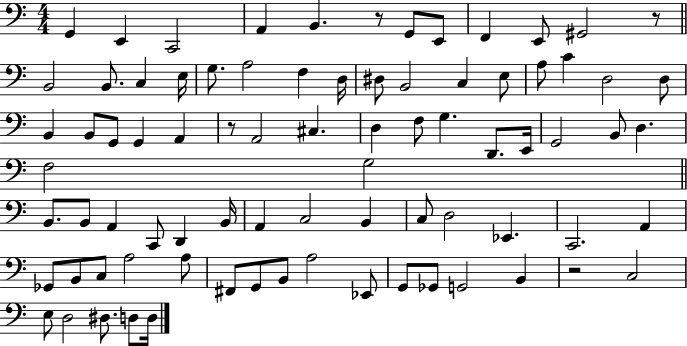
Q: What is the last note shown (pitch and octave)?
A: D3